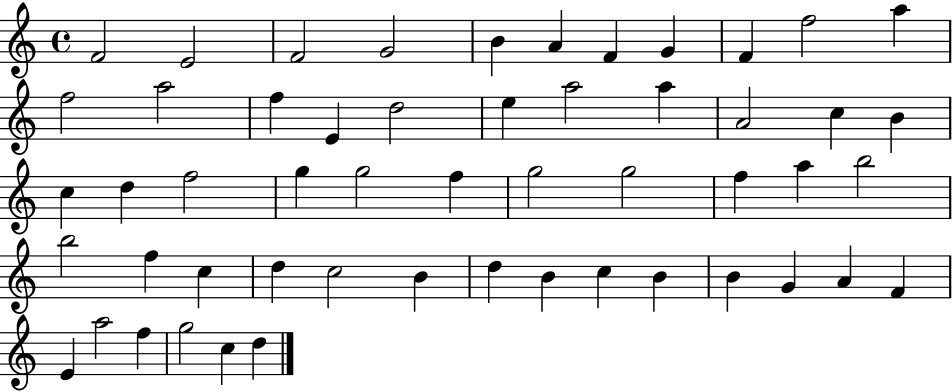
X:1
T:
M:C
L:1/8
K:C
F4 E4 | F4 G4 | B2 A2 F2 G2 | F2 f4 a2 |
f4 a4 | f2 E2 d4 | e2 a4 a2 | A4 c2 B2 |
c2 d2 f4 | g2 g4 f2 | g4 g4 | f2 a2 b4 |
b4 f2 c2 | d2 c4 B2 | d2 B2 c2 B2 | B2 G2 A2 F2 |
E2 a4 f2 | g4 c2 d2 |]